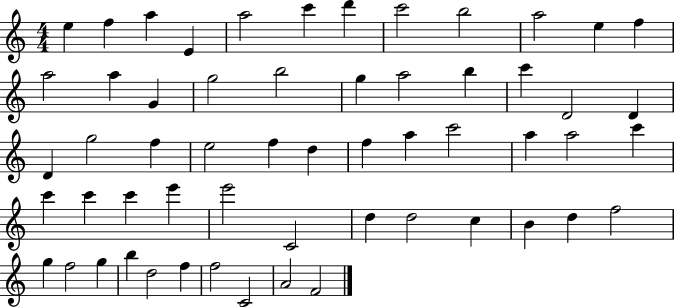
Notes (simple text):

E5/q F5/q A5/q E4/q A5/h C6/q D6/q C6/h B5/h A5/h E5/q F5/q A5/h A5/q G4/q G5/h B5/h G5/q A5/h B5/q C6/q D4/h D4/q D4/q G5/h F5/q E5/h F5/q D5/q F5/q A5/q C6/h A5/q A5/h C6/q C6/q C6/q C6/q E6/q E6/h C4/h D5/q D5/h C5/q B4/q D5/q F5/h G5/q F5/h G5/q B5/q D5/h F5/q F5/h C4/h A4/h F4/h